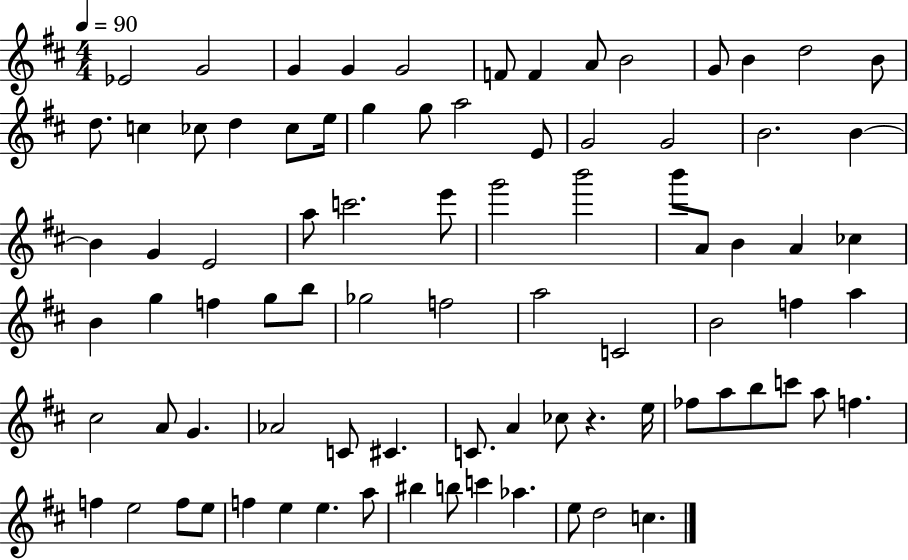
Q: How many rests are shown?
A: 1